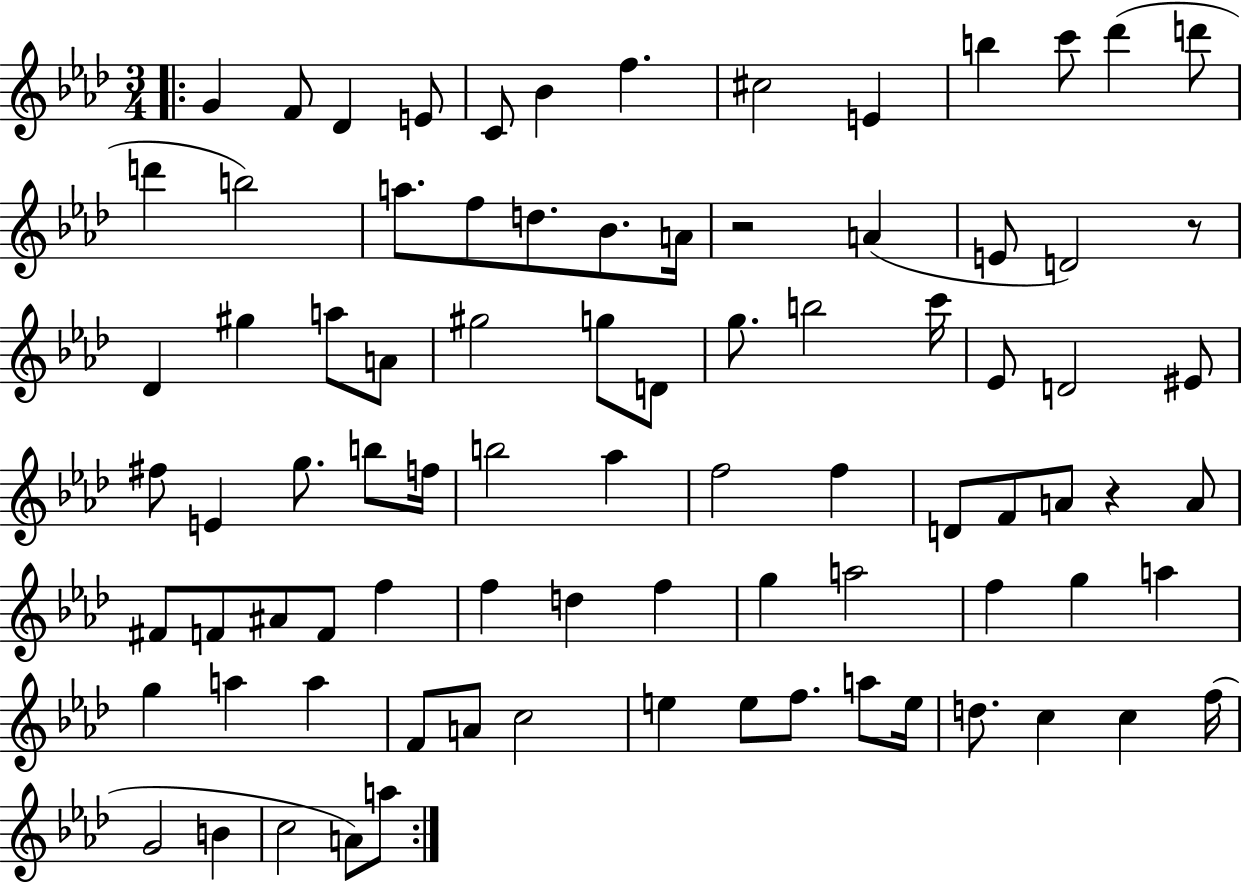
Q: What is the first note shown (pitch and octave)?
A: G4